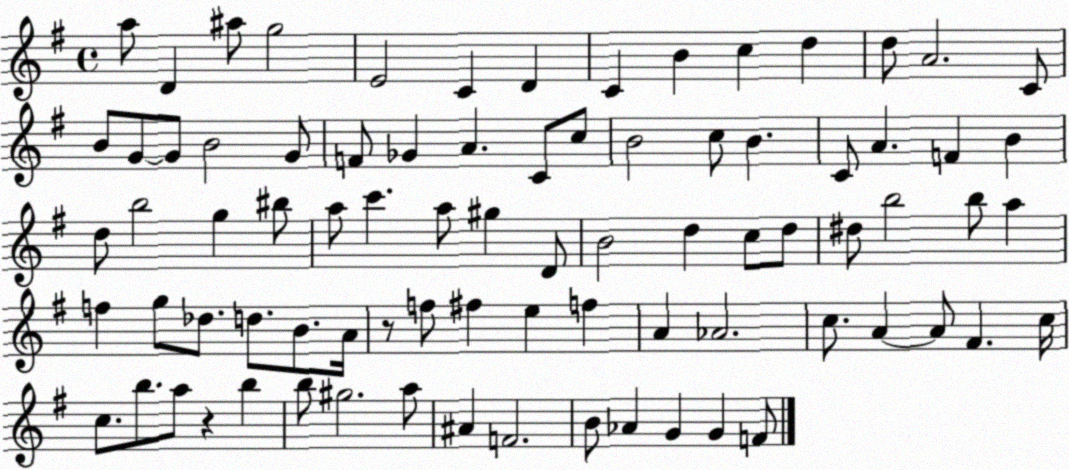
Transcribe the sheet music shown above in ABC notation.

X:1
T:
M:C
L:1/8
K:G
a D2 ^a g4 | E4 C2 D2 | C2 B2 c2 d2 | d A6 C |
B G- G B4 G | =F _G2 A3 C c | B4 c B3 | C A3 =F2 B2 |
d b4 g2 ^b | a c'3 a ^g2 D | B4 d2 c d | ^d b4 b a2 |
=f2 g _d3/2 =d3/2 B3/2 A/2 | z =f ^f2 e2 =f2 | A2 _A6 | c3/2 A2- A F3 c/2 |
c3/2 b3/2 a z2 b2 | b ^g6 a | ^A2 =F6 | B _A2 G2 G2 =F |]